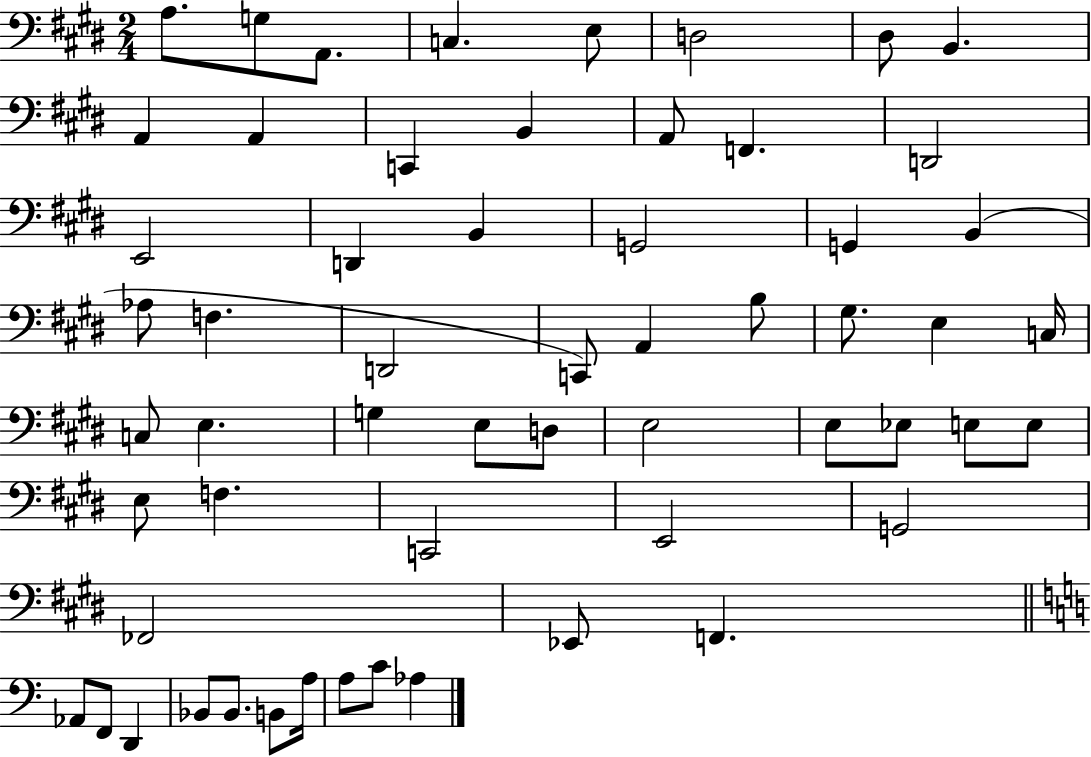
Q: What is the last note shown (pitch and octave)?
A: Ab3